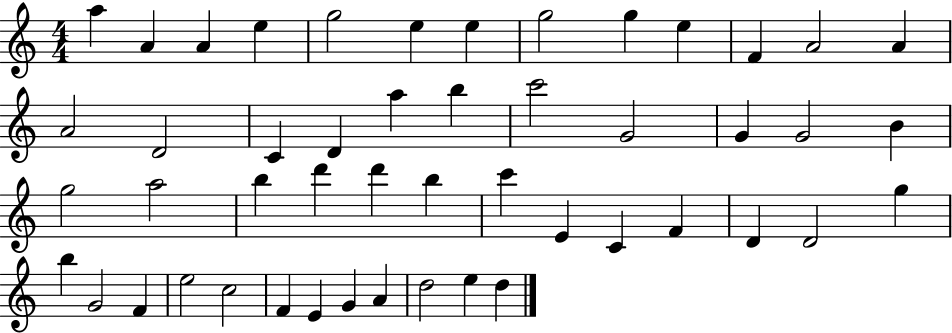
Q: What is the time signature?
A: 4/4